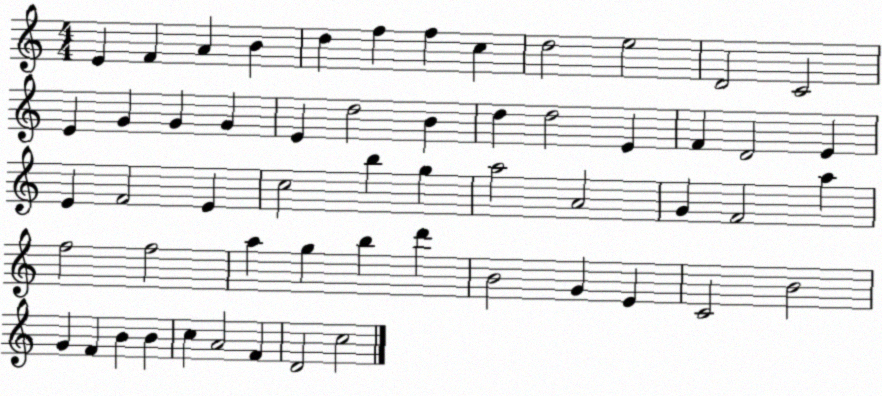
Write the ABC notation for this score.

X:1
T:
M:4/4
L:1/8
K:C
E2 F2 A2 B2 | d2 f2 f2 c2 | d4 e4 | D4 C4 |
E2 G2 G2 G2 | E2 d4 B2 | d2 d4 E2 | F2 D4 E2 |
E2 F4 E2 | c4 b2 g2 | a4 A4 | G2 F4 a2 |
f4 f4 | a2 g2 b2 d'2 | B4 G2 E2 | C4 B4 |
G2 F2 B2 B2 | c2 A4 F2 | D4 c4 |]